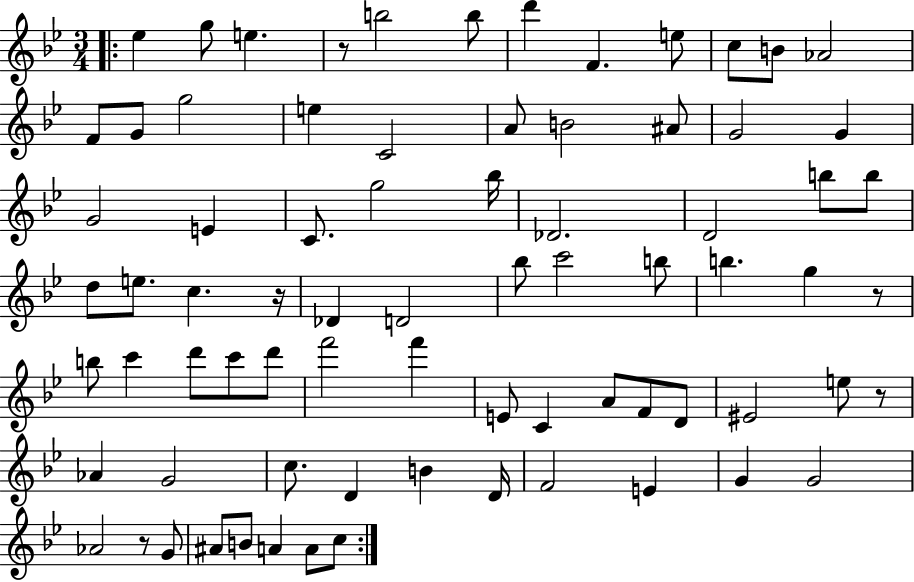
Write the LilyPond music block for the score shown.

{
  \clef treble
  \numericTimeSignature
  \time 3/4
  \key bes \major
  \repeat volta 2 { \bar ".|:" ees''4 g''8 e''4. | r8 b''2 b''8 | d'''4 f'4. e''8 | c''8 b'8 aes'2 | \break f'8 g'8 g''2 | e''4 c'2 | a'8 b'2 ais'8 | g'2 g'4 | \break g'2 e'4 | c'8. g''2 bes''16 | des'2. | d'2 b''8 b''8 | \break d''8 e''8. c''4. r16 | des'4 d'2 | bes''8 c'''2 b''8 | b''4. g''4 r8 | \break b''8 c'''4 d'''8 c'''8 d'''8 | f'''2 f'''4 | e'8 c'4 a'8 f'8 d'8 | eis'2 e''8 r8 | \break aes'4 g'2 | c''8. d'4 b'4 d'16 | f'2 e'4 | g'4 g'2 | \break aes'2 r8 g'8 | ais'8 b'8 a'4 a'8 c''8 | }
}